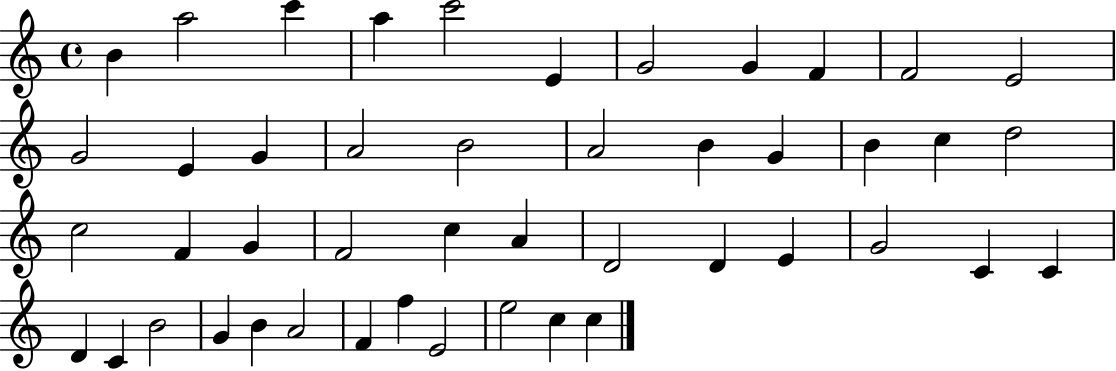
{
  \clef treble
  \time 4/4
  \defaultTimeSignature
  \key c \major
  b'4 a''2 c'''4 | a''4 c'''2 e'4 | g'2 g'4 f'4 | f'2 e'2 | \break g'2 e'4 g'4 | a'2 b'2 | a'2 b'4 g'4 | b'4 c''4 d''2 | \break c''2 f'4 g'4 | f'2 c''4 a'4 | d'2 d'4 e'4 | g'2 c'4 c'4 | \break d'4 c'4 b'2 | g'4 b'4 a'2 | f'4 f''4 e'2 | e''2 c''4 c''4 | \break \bar "|."
}